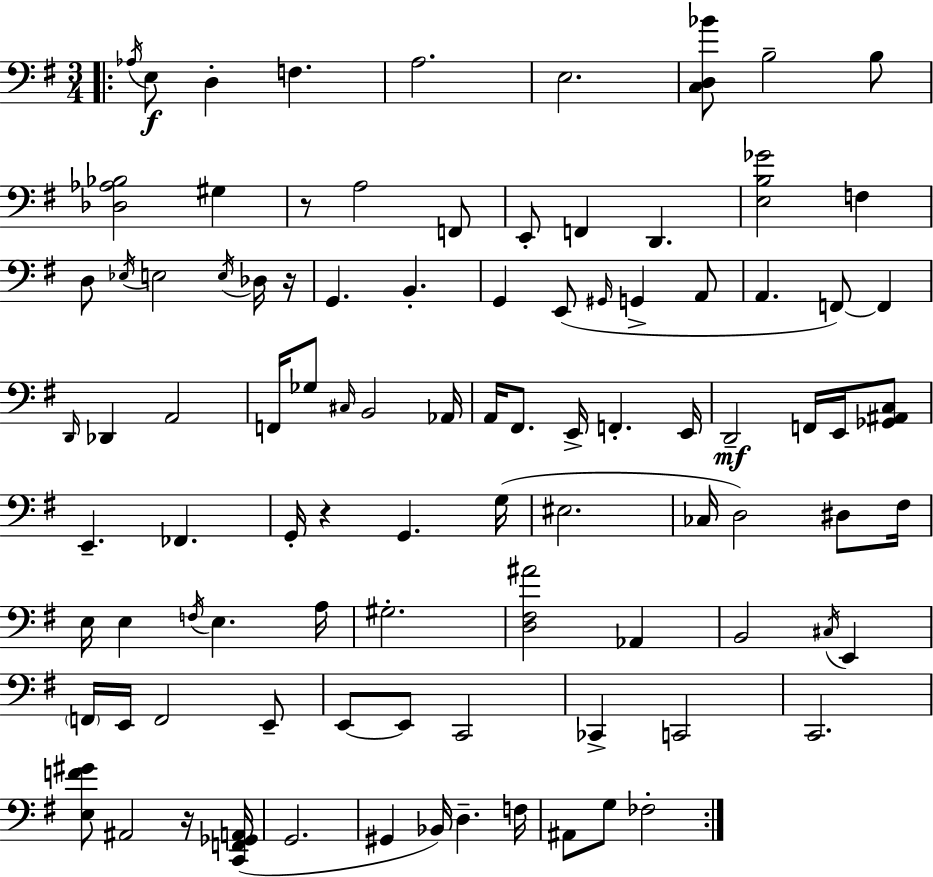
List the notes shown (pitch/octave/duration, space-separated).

{Ab3/s} E3/e D3/q F3/q. A3/h. E3/h. [C3,D3,Bb4]/e B3/h B3/e [Db3,Ab3,Bb3]/h G#3/q R/e A3/h F2/e E2/e F2/q D2/q. [E3,B3,Gb4]/h F3/q D3/e {Eb3/s} E3/h {E3/s} Db3/s R/s G2/q. B2/q. G2/q E2/e {G#2/s} G2/q A2/e A2/q. F2/e F2/q {D2/s} Db2/q A2/h F2/s Gb3/e {C#3/s} B2/h Ab2/s A2/s F#2/e. E2/s F2/q. E2/s D2/h F2/s E2/s [Gb2,A#2,C3]/e E2/q. Fb2/q. G2/s R/q G2/q. G3/s E#3/h. Cb3/s D3/h D#3/e F#3/s E3/s E3/q {F3/s} E3/q. A3/s G#3/h. [D3,F#3,A#4]/h Ab2/q B2/h {C#3/s} E2/q F2/s E2/s F2/h E2/e E2/e E2/e C2/h Cb2/q C2/h C2/h. [E3,F4,G#4]/e A#2/h R/s [C2,F2,Gb2,A2]/s G2/h. G#2/q Bb2/s D3/q. F3/s A#2/e G3/e Fb3/h